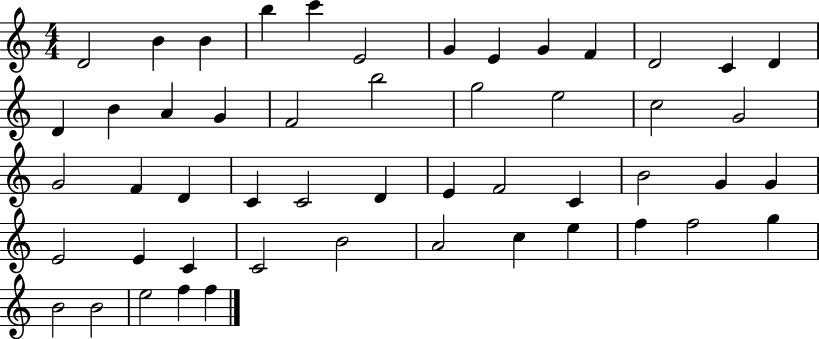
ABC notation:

X:1
T:
M:4/4
L:1/8
K:C
D4 B2 B2 | b2 c'2 E4 | G2 E2 G2 F2 | D4 C2 D2 |
D2 B2 A2 G2 | F4 b4 | g4 e4 | c4 G4 |
G4 F2 D2 | C2 C4 D2 | E2 F4 C2 | B4 G2 G2 |
E4 E2 C2 | C4 B4 | A4 c2 e2 | f2 f4 g2 |
B4 B4 | e4 f2 f2 |]